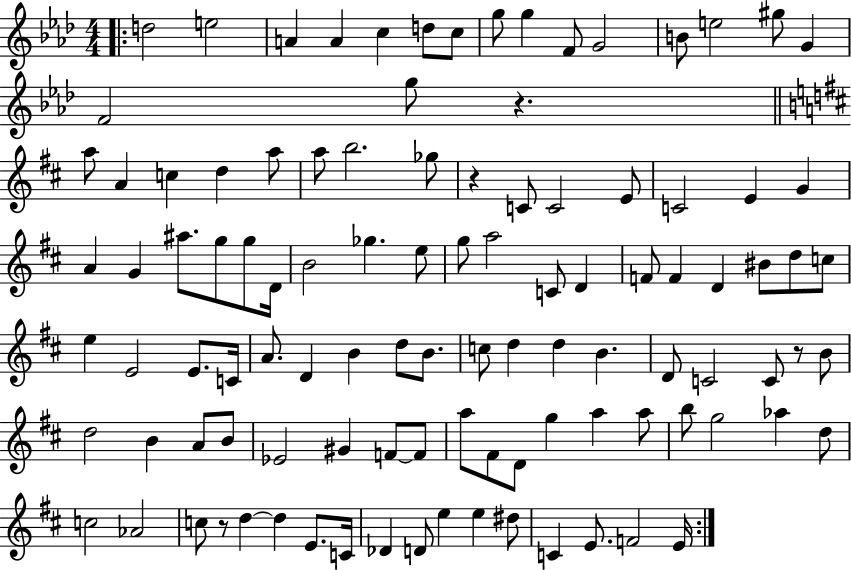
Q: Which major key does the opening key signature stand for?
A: Ab major